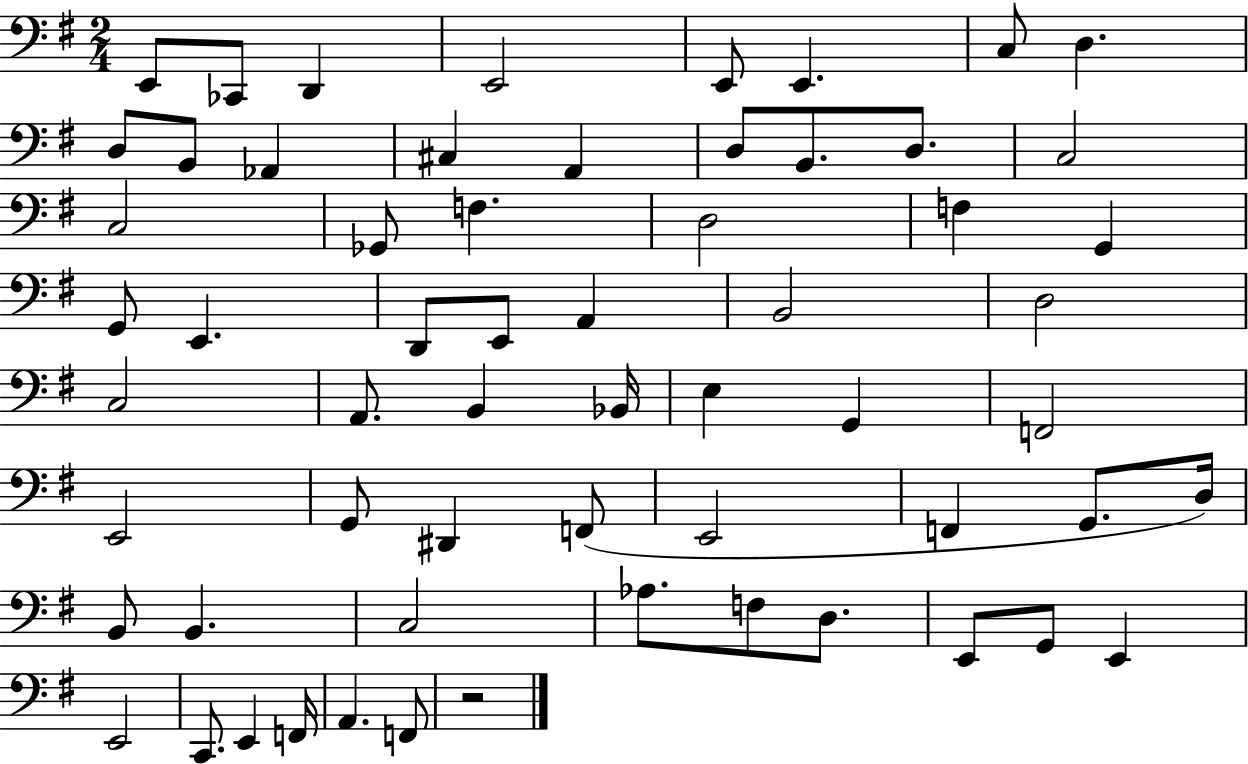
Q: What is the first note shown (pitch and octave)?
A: E2